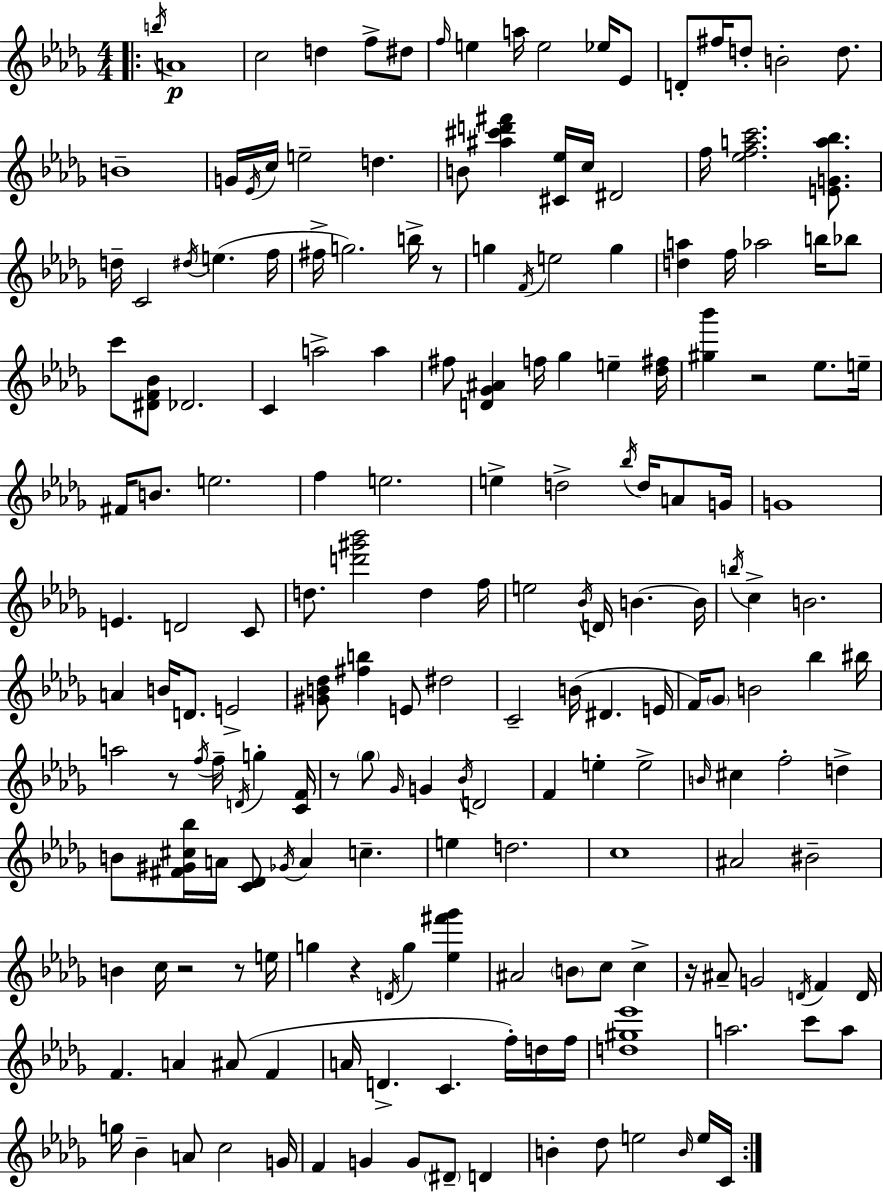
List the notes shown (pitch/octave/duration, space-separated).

{B5/s} A4/w C5/h D5/q F5/e D#5/e {F5/s} E5/q A5/s E5/h Eb5/s Eb4/e D4/e F#5/s D5/e B4/h D5/e. B4/w G4/s {Eb4/s} C5/s E5/h D5/q. B4/e [A#5,C#6,D6,F#6]/q [C#4,Eb5]/s C5/s D#4/h F5/s [Eb5,F5,A5,C6]/h. [E4,G4,A5,Bb5]/e. D5/s C4/h {D#5/s} E5/q. F5/s F#5/s G5/h. B5/s R/e G5/q {F4/s} E5/h G5/q [D5,A5]/q F5/s Ab5/h B5/s Bb5/e C6/e [D#4,F4,Bb4]/e Db4/h. C4/q A5/h A5/q F#5/e [D4,Gb4,A#4]/q F5/s Gb5/q E5/q [Db5,F#5]/s [G#5,Bb6]/q R/h Eb5/e. E5/s F#4/s B4/e. E5/h. F5/q E5/h. E5/q D5/h {Bb5/s} D5/s A4/e G4/s G4/w E4/q. D4/h C4/e D5/e. [D6,G#6,Bb6]/h D5/q F5/s E5/h {Bb4/s} D4/s B4/q. B4/s {B5/s} C5/q B4/h. A4/q B4/s D4/e. E4/h [G#4,B4,Db5]/e [F#5,B5]/q E4/e D#5/h C4/h B4/s D#4/q. E4/s F4/s Gb4/e B4/h Bb5/q B#5/s A5/h R/e {F5/s} F5/s {D4/s} G5/q [C4,F4]/s R/e Gb5/e {Gb4/s} G4/q {Bb4/s} D4/h F4/q E5/q E5/h {B4/s} C#5/q F5/h D5/q B4/e [F#4,G#4,C#5,Bb5]/s A4/s [C4,Db4]/e {Gb4/s} A4/q C5/q. E5/q D5/h. C5/w A#4/h B#4/h B4/q C5/s R/h R/e E5/s G5/q R/q {D4/s} G5/q [Eb5,F#6,Gb6]/q A#4/h B4/e C5/e C5/q R/s A#4/e G4/h {D4/s} F4/q D4/s F4/q. A4/q A#4/e F4/q A4/s D4/q. C4/q. F5/s D5/s F5/s [D5,G#5,Eb6]/w A5/h. C6/e A5/e G5/s Bb4/q A4/e C5/h G4/s F4/q G4/q G4/e D#4/e D4/q B4/q Db5/e E5/h {B4/s} E5/s C4/s